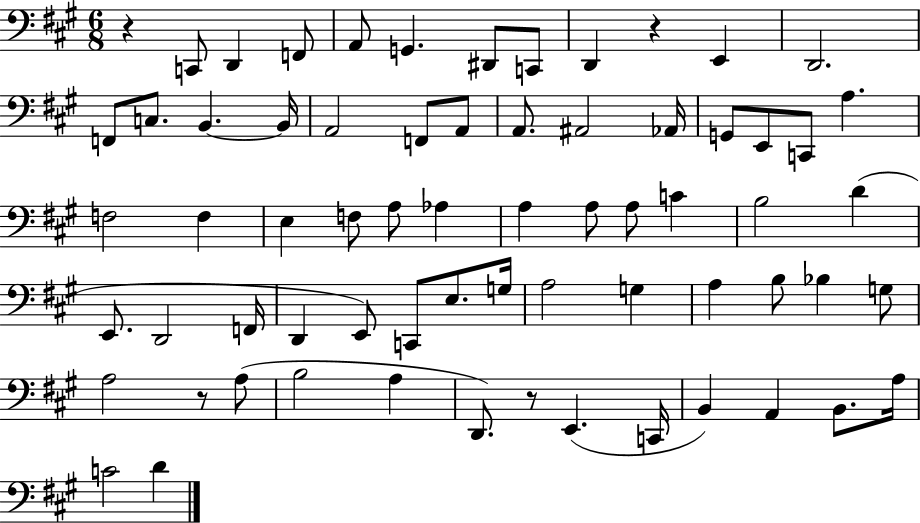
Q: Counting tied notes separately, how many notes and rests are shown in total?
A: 67